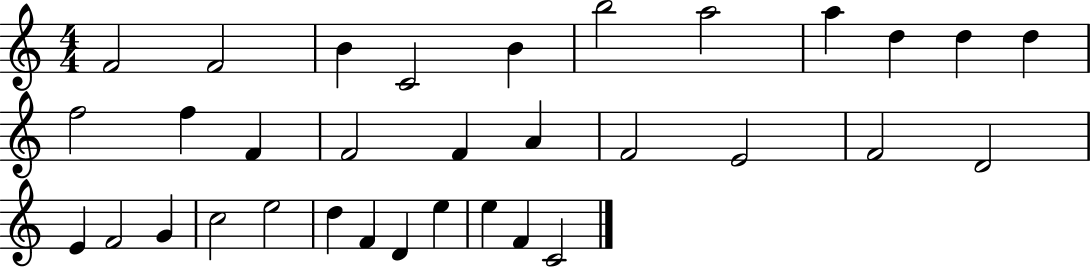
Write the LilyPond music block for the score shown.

{
  \clef treble
  \numericTimeSignature
  \time 4/4
  \key c \major
  f'2 f'2 | b'4 c'2 b'4 | b''2 a''2 | a''4 d''4 d''4 d''4 | \break f''2 f''4 f'4 | f'2 f'4 a'4 | f'2 e'2 | f'2 d'2 | \break e'4 f'2 g'4 | c''2 e''2 | d''4 f'4 d'4 e''4 | e''4 f'4 c'2 | \break \bar "|."
}